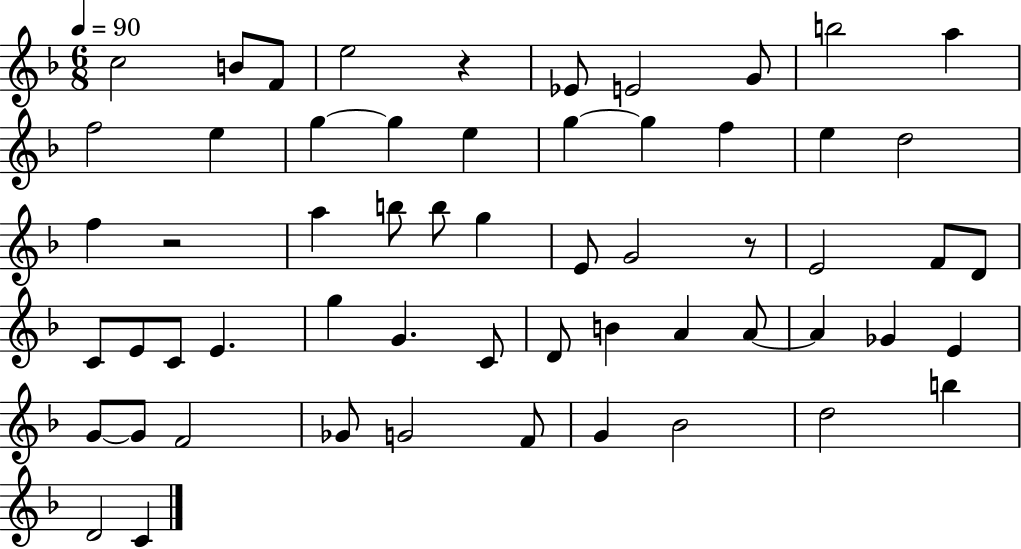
{
  \clef treble
  \numericTimeSignature
  \time 6/8
  \key f \major
  \tempo 4 = 90
  c''2 b'8 f'8 | e''2 r4 | ees'8 e'2 g'8 | b''2 a''4 | \break f''2 e''4 | g''4~ g''4 e''4 | g''4~ g''4 f''4 | e''4 d''2 | \break f''4 r2 | a''4 b''8 b''8 g''4 | e'8 g'2 r8 | e'2 f'8 d'8 | \break c'8 e'8 c'8 e'4. | g''4 g'4. c'8 | d'8 b'4 a'4 a'8~ | a'4 ges'4 e'4 | \break g'8~ g'8 f'2 | ges'8 g'2 f'8 | g'4 bes'2 | d''2 b''4 | \break d'2 c'4 | \bar "|."
}